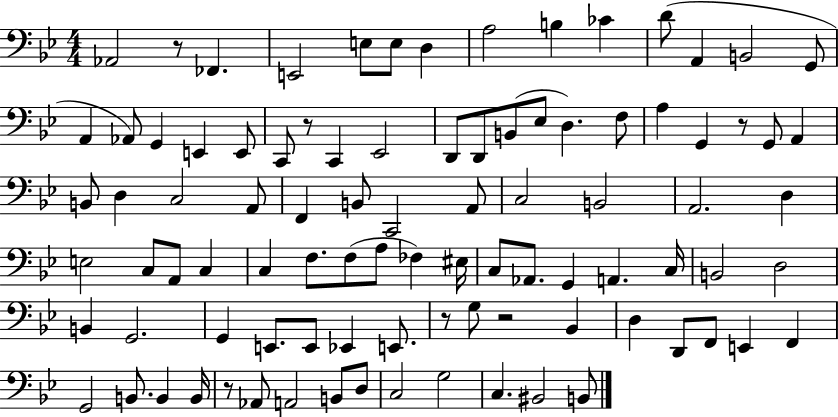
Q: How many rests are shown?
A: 6